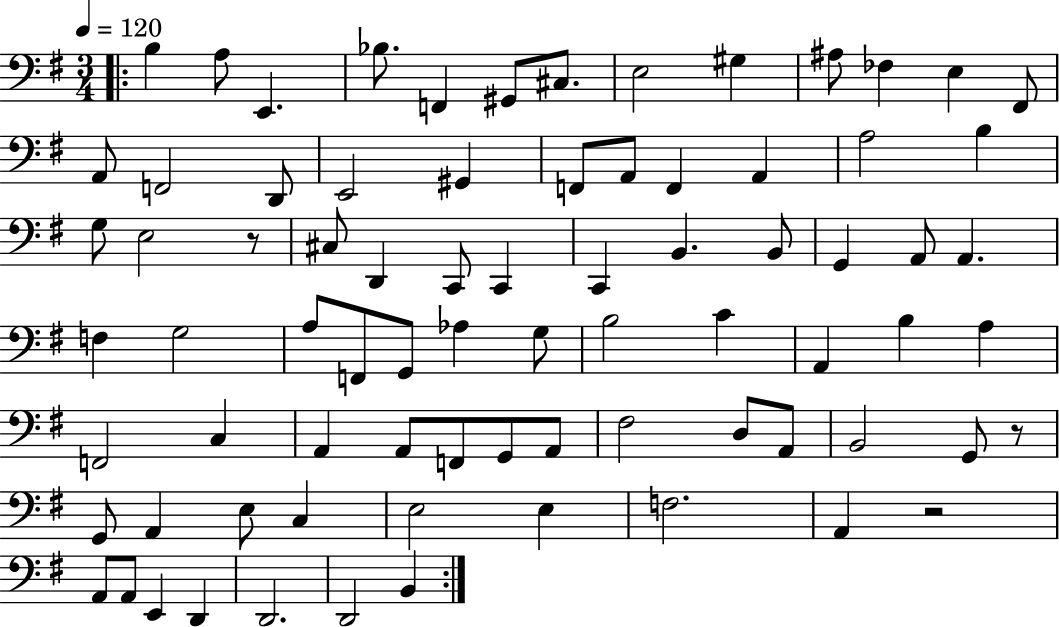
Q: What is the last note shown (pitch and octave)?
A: B2